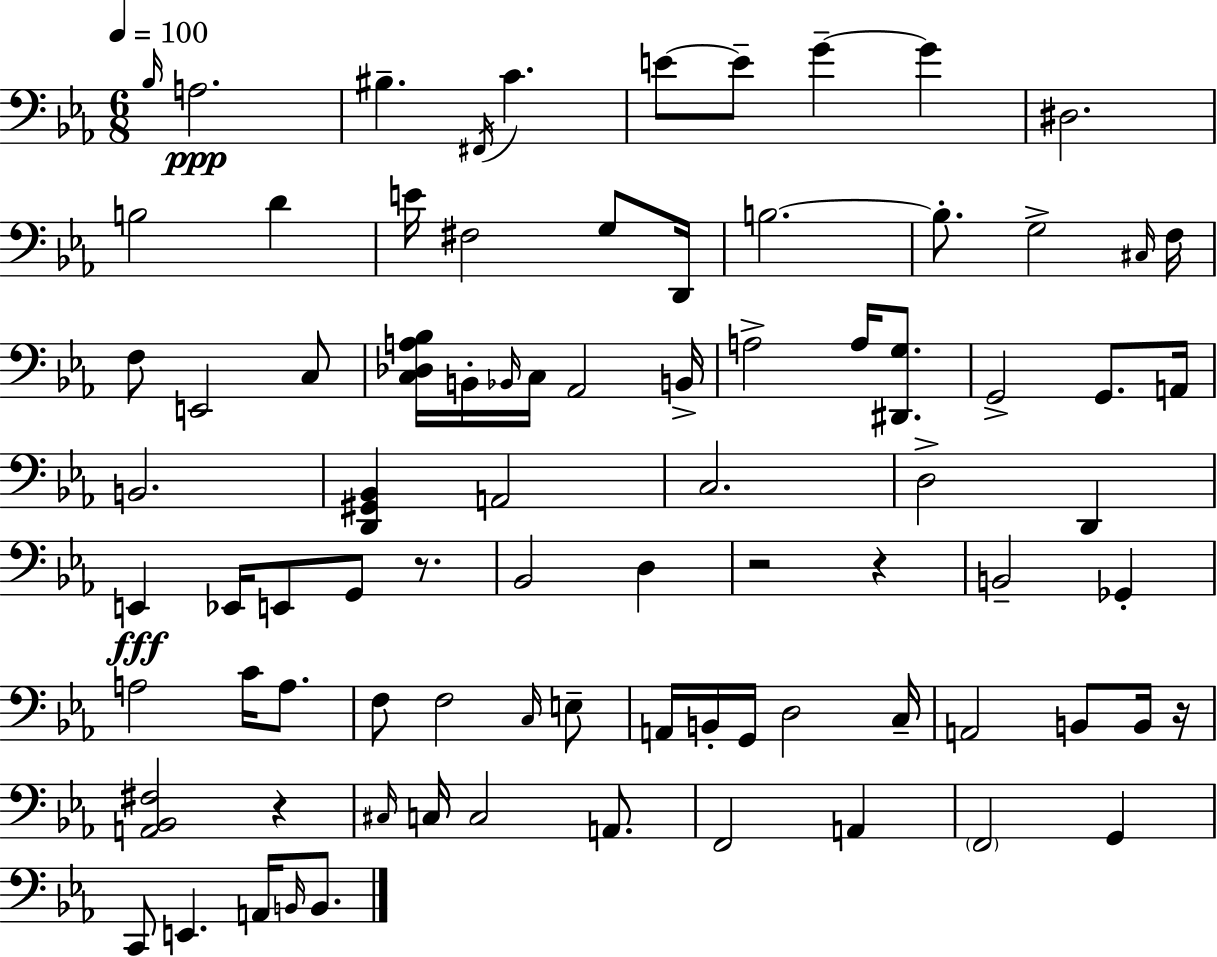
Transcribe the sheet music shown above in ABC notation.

X:1
T:
M:6/8
L:1/8
Q:1/4=100
K:Cm clef=bass
{B,/2} !ppp!=A,6 | !tenuto!^B,3 {/^F,,/2} C3 | =E- !tenuto!=E !tenuto!G2- G2 | ^D,6 |
=B,4 D2 | =E/2 ^F,4 G, D,,/2 | =B,6- | .=B,3/2 !accent!G,4 {^C,/2} F,/2 |
F, =E,,4 C, | [C,_D,=A,B,]/2 .=B,,/2 {_B,,/2} C,/2 _A,,4 !accent!=B,,/2 | !accent!=A,4 =A,/2 [^D,,G,]3/2 | !accent!G,,4 G,,3/2 =A,,/2 |
=B,,6 | [D,,^G,,B,,]2 =A,,4 | C,6 | !accent!D,4 D,,2 |
!fff!=E,,2 _E,,/2 =E,, G,, z3/2 | B,,4 D,2 | z4 z2 | !tenuto!=B,,4 ._G,,2 |
=A,4 C/2 =A,3/2 | F, F,4 {C,/2} !tenuto!=E, | =A,,/2 .=B,,/2 G,,/2 D,4 !tenuto!C,/2 | =A,,4 =B,, =B,,/2 z/2 |
[=A,,B,,^F,]4 z2 | {^C,/2} =C,/2 =C,4 =A,,3/2 | F,,4 =A,,2 | F,,4 G,,2 |
C,, =E,,3 =A,,/2 {=B,,/2} =B,,3/2 |]